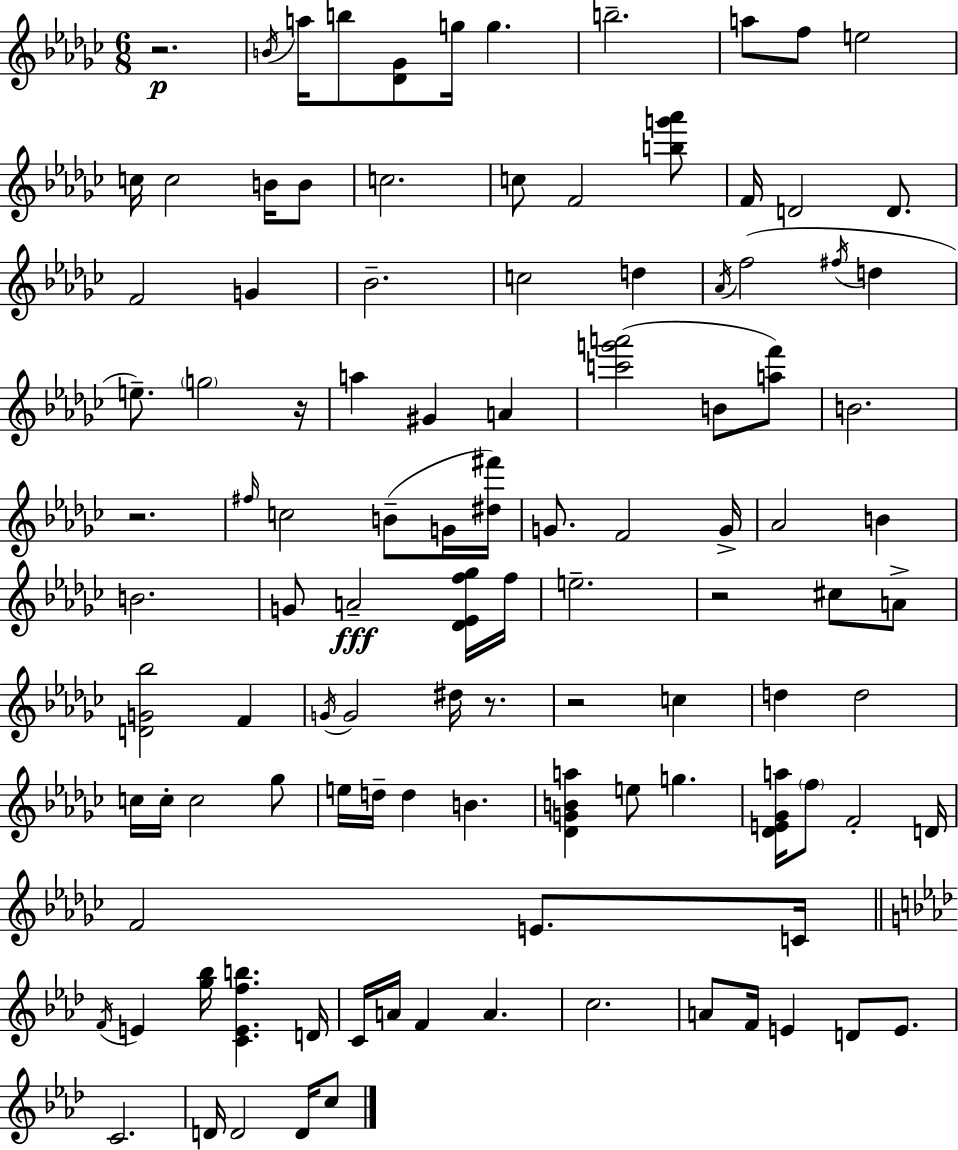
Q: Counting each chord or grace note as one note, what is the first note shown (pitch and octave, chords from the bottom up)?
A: B4